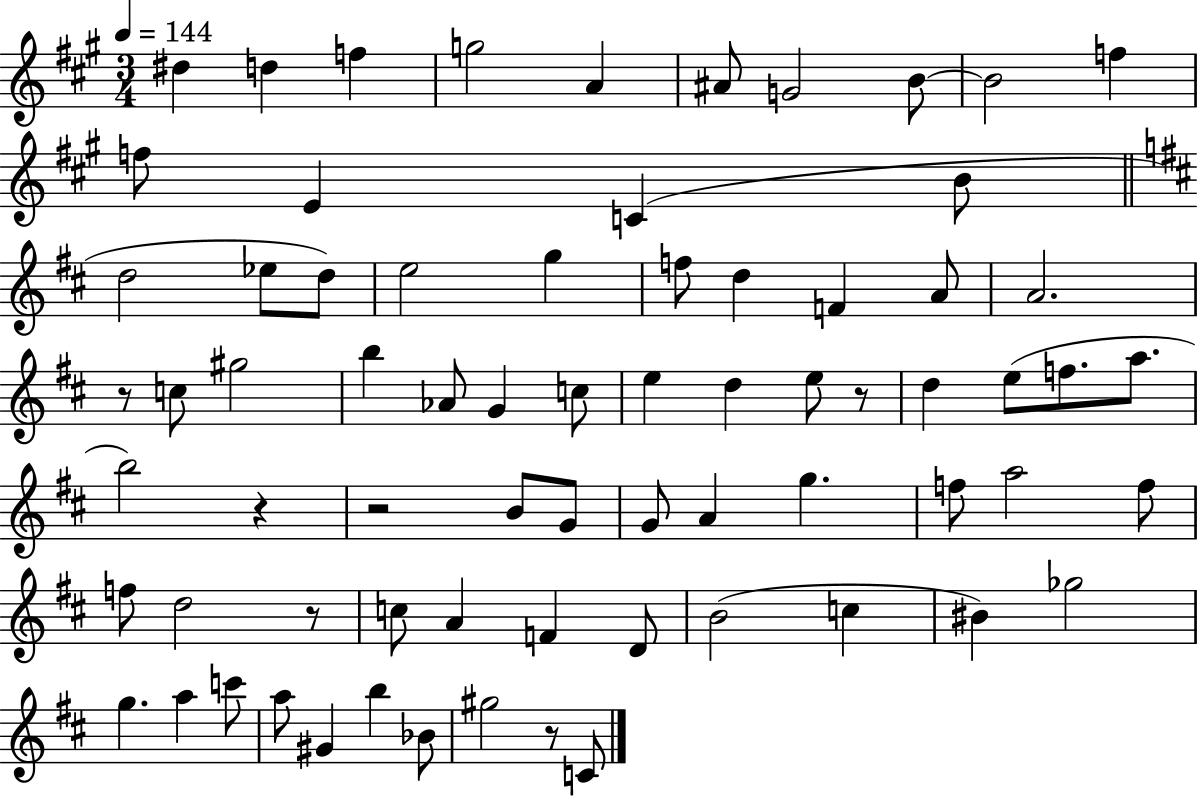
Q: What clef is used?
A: treble